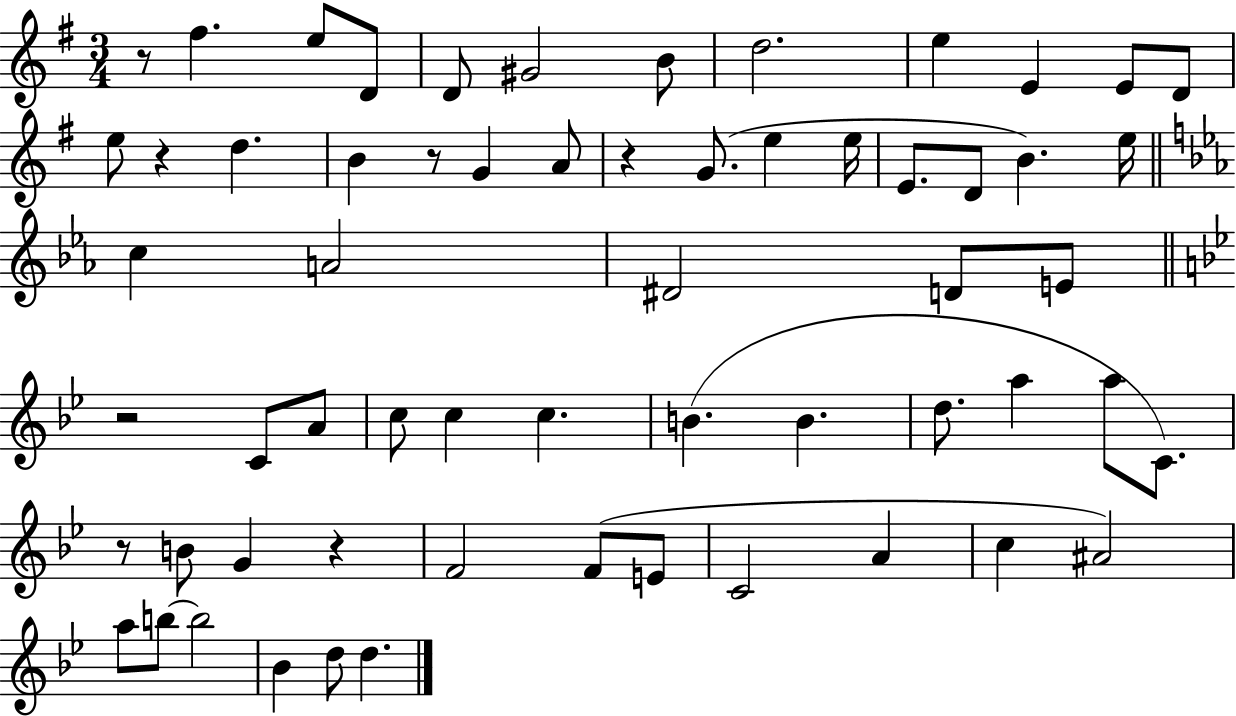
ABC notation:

X:1
T:
M:3/4
L:1/8
K:G
z f3 e D | D ^G4 B | d6 | e2 E2 E D |
e z2 d3 | B2 z G2 A | z2 (G3/2 e2 e/2 | E3/2 D B3) e/2 ||
K:Eb
c2 =A4 | ^D4 =D =E ||
K:Bb
z4 C A | c c2 c3 | (=B3 =B3 | d3/2 a2 a C3/2) |
z =B G2 z2 | F4 (F =E | C4 A2 | c2 ^A4) |
a =b- =b4 | B2 d d3 |]